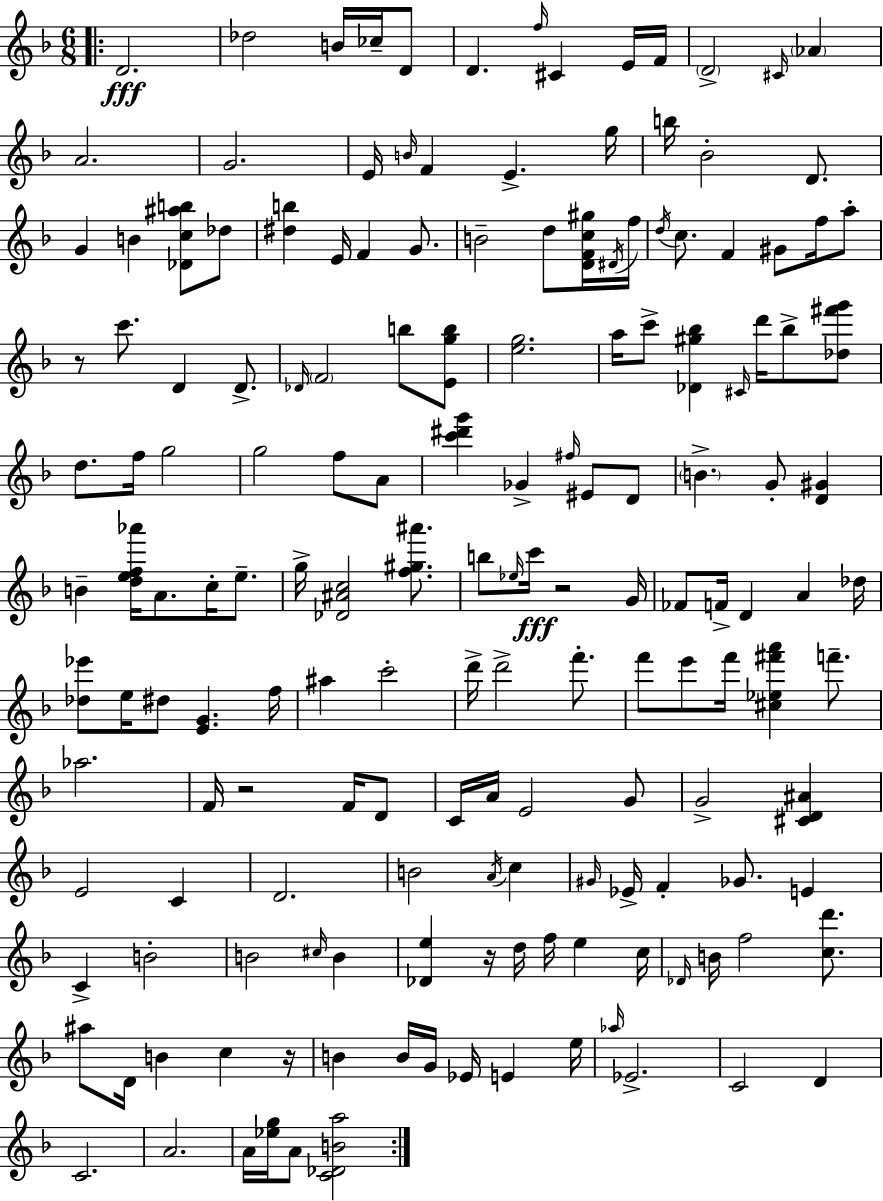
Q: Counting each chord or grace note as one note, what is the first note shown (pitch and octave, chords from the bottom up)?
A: D4